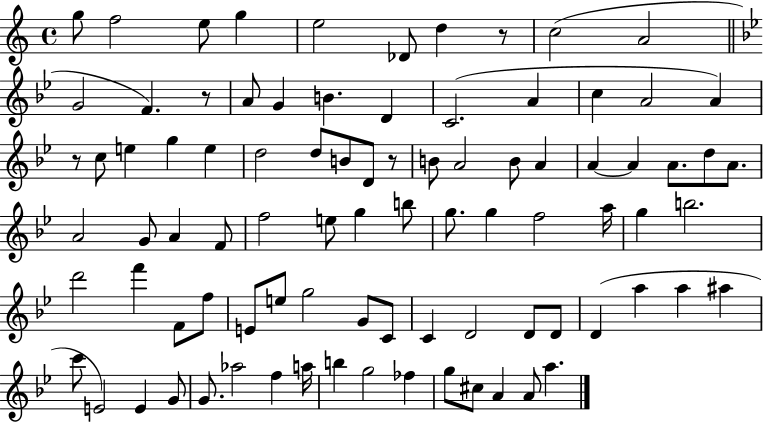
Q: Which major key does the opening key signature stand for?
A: C major